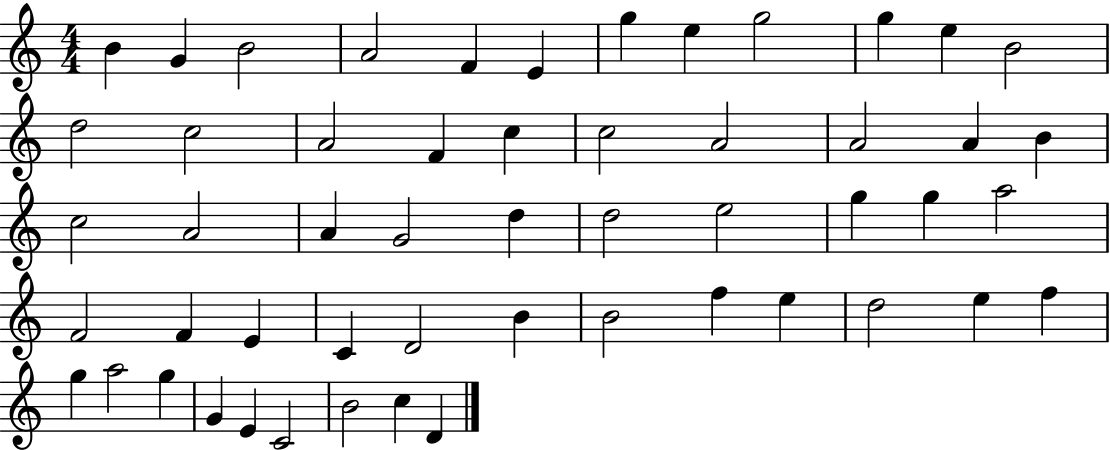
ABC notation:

X:1
T:
M:4/4
L:1/8
K:C
B2 G2 B4 | A4 F2 E2 | g2 e2 g4 | g2 e2 B4 |
d4 c4 | A4 F2 c2 | c4 A4 | A4 A2 B2 |
c4 A4 | A2 G4 d2 | d4 e4 | g2 g2 a4 |
F4 F2 E2 | C2 D4 B2 | B4 f2 e2 | d4 e2 f2 |
g2 a4 g2 | G2 E2 C4 | B4 c2 D2 |]